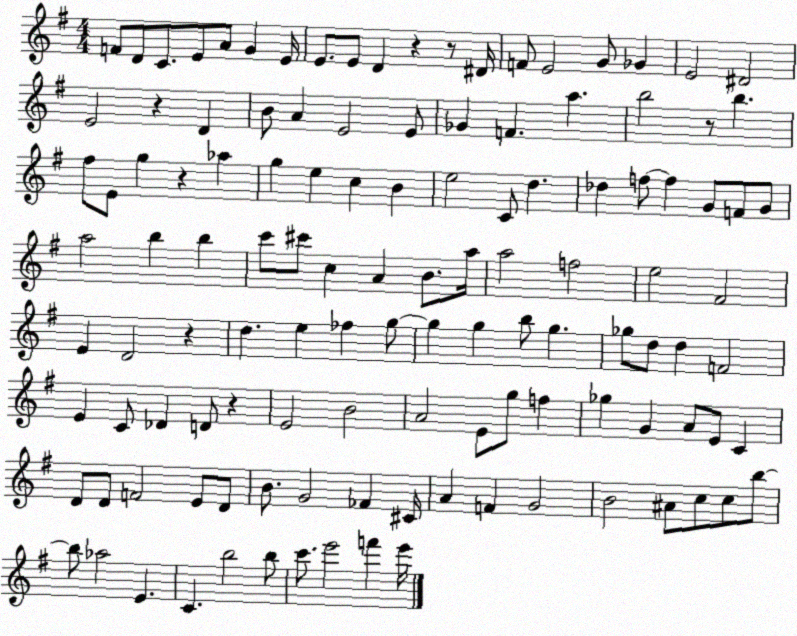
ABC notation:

X:1
T:
M:4/4
L:1/8
K:G
=F D C3/2 E A G2 E/2 | E3/2 E D2 z2 z ^D/2 | =F E4 G _G2 | E4 ^D4 |
E4 z2 D2 | B A2 E4 E | _G2 =F3 a3 | b4 z b3 |
f E g2 z2 _a2 | g2 e2 c2 B2 | e4 C d3 | _d2 =f- =f2 G =F G |
a4 b2 b2 | c' ^c' =c2 A2 B3/2 a/2 | a4 =f4 | e4 F4 |
E2 D4 z2 | d3 e2 _f2 g- | g2 g2 b g3 | _g d d2 =F4 |
E2 C _D2 =D z2 | E4 B4 | A4 E g =f2 | _g2 =G2 A E C2 |
D D =F4 E D | B3/2 G4 _F2 ^C/2 | A2 =F2 G4 | B4 ^A c c b- |
b _a4 E3 | C3 b4 b | c'3/2 e'4 =f'2 e'/2 |]